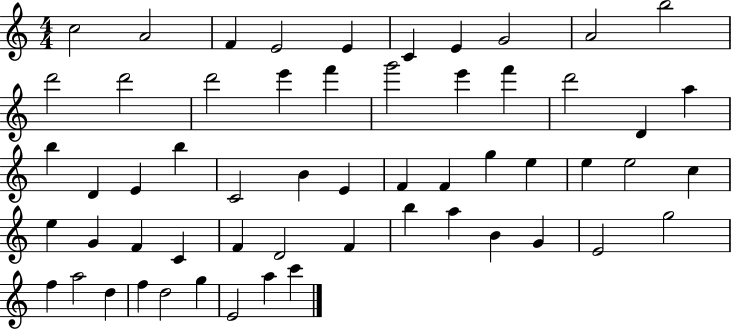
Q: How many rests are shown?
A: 0